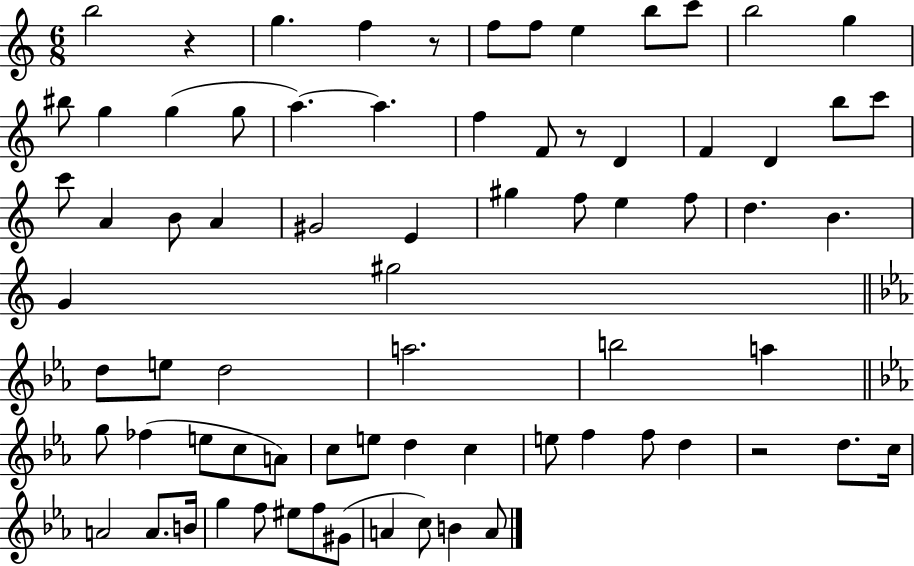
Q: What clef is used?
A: treble